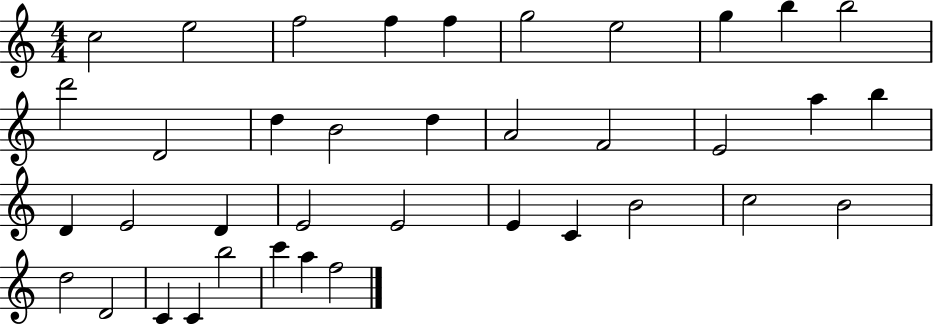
C5/h E5/h F5/h F5/q F5/q G5/h E5/h G5/q B5/q B5/h D6/h D4/h D5/q B4/h D5/q A4/h F4/h E4/h A5/q B5/q D4/q E4/h D4/q E4/h E4/h E4/q C4/q B4/h C5/h B4/h D5/h D4/h C4/q C4/q B5/h C6/q A5/q F5/h